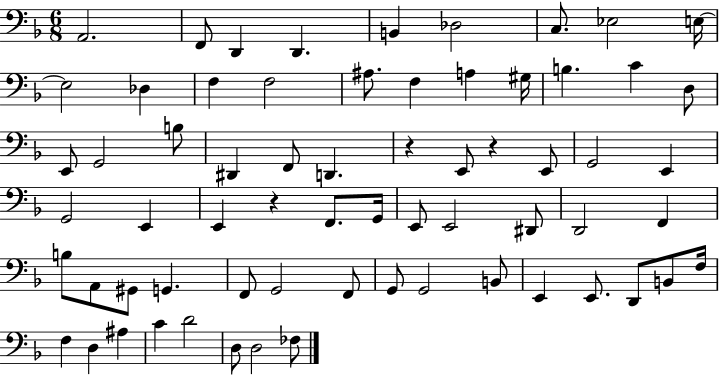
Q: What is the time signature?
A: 6/8